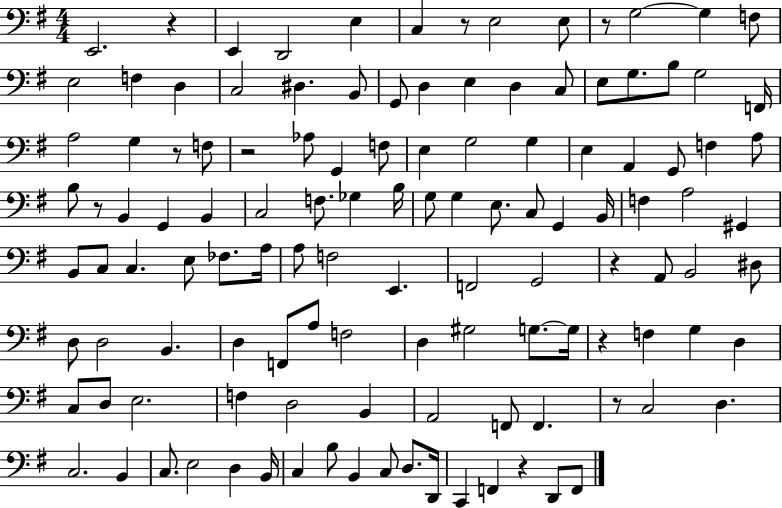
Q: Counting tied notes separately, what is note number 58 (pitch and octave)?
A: B2